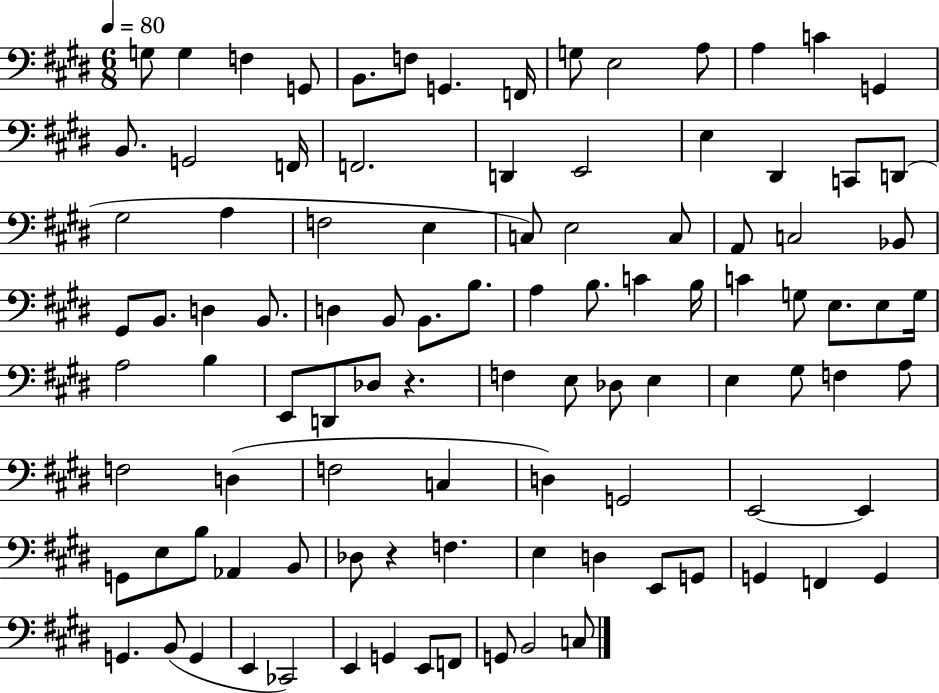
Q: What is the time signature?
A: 6/8